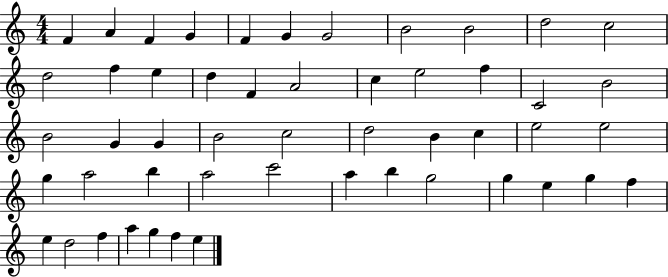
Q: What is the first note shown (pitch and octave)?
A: F4